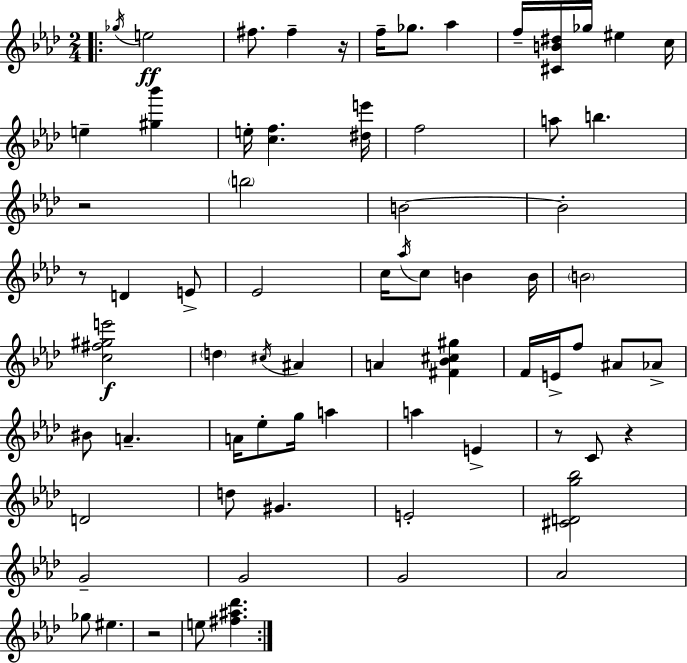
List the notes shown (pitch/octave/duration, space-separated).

{Gb5/s} E5/h F#5/e. F#5/q R/s F5/s Gb5/e. Ab5/q F5/s [C#4,B4,D#5]/s Gb5/s E#5/q C5/s E5/q [G#5,Bb6]/q E5/s [C5,F5]/q. [D#5,E6]/s F5/h A5/e B5/q. R/h B5/h B4/h B4/h R/e D4/q E4/e Eb4/h C5/s {Ab5/s} C5/e B4/q B4/s B4/h [C5,F#5,G#5,E6]/h D5/q {C#5/s} A#4/q A4/q [F#4,Bb4,C#5,G#5]/q F4/s E4/s F5/e A#4/e Ab4/e B#4/e A4/q. A4/s Eb5/e G5/s A5/q A5/q E4/q R/e C4/e R/q D4/h D5/e G#4/q. E4/h [C#4,D4,G5,Bb5]/h G4/h G4/h G4/h Ab4/h Gb5/e E#5/q. R/h E5/e [F#5,A#5,Db6]/q.